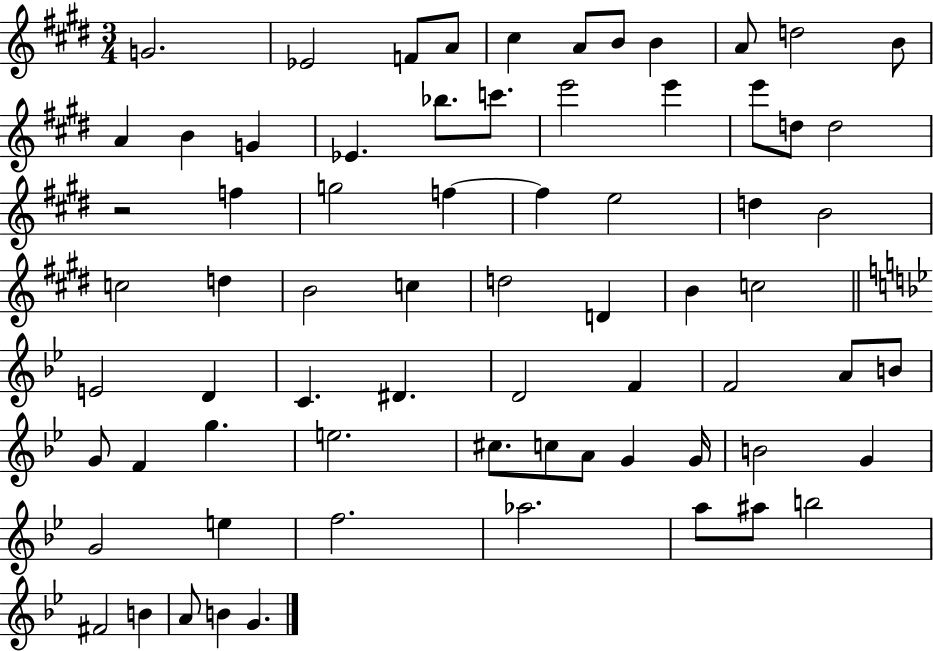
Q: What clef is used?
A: treble